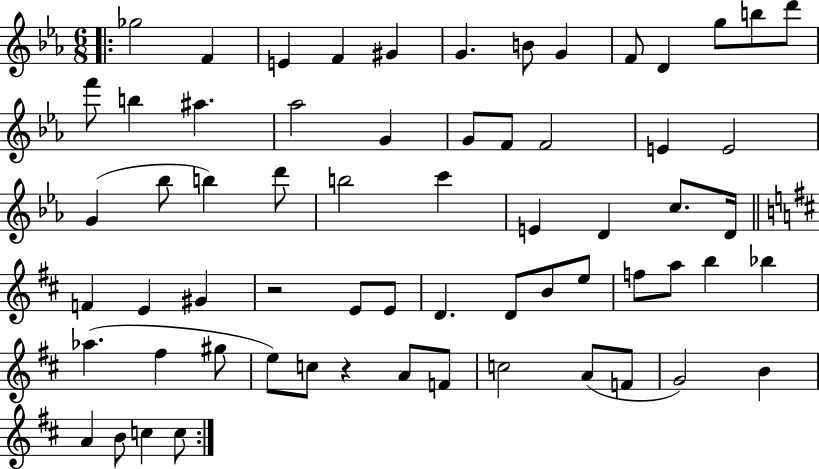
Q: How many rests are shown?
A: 2